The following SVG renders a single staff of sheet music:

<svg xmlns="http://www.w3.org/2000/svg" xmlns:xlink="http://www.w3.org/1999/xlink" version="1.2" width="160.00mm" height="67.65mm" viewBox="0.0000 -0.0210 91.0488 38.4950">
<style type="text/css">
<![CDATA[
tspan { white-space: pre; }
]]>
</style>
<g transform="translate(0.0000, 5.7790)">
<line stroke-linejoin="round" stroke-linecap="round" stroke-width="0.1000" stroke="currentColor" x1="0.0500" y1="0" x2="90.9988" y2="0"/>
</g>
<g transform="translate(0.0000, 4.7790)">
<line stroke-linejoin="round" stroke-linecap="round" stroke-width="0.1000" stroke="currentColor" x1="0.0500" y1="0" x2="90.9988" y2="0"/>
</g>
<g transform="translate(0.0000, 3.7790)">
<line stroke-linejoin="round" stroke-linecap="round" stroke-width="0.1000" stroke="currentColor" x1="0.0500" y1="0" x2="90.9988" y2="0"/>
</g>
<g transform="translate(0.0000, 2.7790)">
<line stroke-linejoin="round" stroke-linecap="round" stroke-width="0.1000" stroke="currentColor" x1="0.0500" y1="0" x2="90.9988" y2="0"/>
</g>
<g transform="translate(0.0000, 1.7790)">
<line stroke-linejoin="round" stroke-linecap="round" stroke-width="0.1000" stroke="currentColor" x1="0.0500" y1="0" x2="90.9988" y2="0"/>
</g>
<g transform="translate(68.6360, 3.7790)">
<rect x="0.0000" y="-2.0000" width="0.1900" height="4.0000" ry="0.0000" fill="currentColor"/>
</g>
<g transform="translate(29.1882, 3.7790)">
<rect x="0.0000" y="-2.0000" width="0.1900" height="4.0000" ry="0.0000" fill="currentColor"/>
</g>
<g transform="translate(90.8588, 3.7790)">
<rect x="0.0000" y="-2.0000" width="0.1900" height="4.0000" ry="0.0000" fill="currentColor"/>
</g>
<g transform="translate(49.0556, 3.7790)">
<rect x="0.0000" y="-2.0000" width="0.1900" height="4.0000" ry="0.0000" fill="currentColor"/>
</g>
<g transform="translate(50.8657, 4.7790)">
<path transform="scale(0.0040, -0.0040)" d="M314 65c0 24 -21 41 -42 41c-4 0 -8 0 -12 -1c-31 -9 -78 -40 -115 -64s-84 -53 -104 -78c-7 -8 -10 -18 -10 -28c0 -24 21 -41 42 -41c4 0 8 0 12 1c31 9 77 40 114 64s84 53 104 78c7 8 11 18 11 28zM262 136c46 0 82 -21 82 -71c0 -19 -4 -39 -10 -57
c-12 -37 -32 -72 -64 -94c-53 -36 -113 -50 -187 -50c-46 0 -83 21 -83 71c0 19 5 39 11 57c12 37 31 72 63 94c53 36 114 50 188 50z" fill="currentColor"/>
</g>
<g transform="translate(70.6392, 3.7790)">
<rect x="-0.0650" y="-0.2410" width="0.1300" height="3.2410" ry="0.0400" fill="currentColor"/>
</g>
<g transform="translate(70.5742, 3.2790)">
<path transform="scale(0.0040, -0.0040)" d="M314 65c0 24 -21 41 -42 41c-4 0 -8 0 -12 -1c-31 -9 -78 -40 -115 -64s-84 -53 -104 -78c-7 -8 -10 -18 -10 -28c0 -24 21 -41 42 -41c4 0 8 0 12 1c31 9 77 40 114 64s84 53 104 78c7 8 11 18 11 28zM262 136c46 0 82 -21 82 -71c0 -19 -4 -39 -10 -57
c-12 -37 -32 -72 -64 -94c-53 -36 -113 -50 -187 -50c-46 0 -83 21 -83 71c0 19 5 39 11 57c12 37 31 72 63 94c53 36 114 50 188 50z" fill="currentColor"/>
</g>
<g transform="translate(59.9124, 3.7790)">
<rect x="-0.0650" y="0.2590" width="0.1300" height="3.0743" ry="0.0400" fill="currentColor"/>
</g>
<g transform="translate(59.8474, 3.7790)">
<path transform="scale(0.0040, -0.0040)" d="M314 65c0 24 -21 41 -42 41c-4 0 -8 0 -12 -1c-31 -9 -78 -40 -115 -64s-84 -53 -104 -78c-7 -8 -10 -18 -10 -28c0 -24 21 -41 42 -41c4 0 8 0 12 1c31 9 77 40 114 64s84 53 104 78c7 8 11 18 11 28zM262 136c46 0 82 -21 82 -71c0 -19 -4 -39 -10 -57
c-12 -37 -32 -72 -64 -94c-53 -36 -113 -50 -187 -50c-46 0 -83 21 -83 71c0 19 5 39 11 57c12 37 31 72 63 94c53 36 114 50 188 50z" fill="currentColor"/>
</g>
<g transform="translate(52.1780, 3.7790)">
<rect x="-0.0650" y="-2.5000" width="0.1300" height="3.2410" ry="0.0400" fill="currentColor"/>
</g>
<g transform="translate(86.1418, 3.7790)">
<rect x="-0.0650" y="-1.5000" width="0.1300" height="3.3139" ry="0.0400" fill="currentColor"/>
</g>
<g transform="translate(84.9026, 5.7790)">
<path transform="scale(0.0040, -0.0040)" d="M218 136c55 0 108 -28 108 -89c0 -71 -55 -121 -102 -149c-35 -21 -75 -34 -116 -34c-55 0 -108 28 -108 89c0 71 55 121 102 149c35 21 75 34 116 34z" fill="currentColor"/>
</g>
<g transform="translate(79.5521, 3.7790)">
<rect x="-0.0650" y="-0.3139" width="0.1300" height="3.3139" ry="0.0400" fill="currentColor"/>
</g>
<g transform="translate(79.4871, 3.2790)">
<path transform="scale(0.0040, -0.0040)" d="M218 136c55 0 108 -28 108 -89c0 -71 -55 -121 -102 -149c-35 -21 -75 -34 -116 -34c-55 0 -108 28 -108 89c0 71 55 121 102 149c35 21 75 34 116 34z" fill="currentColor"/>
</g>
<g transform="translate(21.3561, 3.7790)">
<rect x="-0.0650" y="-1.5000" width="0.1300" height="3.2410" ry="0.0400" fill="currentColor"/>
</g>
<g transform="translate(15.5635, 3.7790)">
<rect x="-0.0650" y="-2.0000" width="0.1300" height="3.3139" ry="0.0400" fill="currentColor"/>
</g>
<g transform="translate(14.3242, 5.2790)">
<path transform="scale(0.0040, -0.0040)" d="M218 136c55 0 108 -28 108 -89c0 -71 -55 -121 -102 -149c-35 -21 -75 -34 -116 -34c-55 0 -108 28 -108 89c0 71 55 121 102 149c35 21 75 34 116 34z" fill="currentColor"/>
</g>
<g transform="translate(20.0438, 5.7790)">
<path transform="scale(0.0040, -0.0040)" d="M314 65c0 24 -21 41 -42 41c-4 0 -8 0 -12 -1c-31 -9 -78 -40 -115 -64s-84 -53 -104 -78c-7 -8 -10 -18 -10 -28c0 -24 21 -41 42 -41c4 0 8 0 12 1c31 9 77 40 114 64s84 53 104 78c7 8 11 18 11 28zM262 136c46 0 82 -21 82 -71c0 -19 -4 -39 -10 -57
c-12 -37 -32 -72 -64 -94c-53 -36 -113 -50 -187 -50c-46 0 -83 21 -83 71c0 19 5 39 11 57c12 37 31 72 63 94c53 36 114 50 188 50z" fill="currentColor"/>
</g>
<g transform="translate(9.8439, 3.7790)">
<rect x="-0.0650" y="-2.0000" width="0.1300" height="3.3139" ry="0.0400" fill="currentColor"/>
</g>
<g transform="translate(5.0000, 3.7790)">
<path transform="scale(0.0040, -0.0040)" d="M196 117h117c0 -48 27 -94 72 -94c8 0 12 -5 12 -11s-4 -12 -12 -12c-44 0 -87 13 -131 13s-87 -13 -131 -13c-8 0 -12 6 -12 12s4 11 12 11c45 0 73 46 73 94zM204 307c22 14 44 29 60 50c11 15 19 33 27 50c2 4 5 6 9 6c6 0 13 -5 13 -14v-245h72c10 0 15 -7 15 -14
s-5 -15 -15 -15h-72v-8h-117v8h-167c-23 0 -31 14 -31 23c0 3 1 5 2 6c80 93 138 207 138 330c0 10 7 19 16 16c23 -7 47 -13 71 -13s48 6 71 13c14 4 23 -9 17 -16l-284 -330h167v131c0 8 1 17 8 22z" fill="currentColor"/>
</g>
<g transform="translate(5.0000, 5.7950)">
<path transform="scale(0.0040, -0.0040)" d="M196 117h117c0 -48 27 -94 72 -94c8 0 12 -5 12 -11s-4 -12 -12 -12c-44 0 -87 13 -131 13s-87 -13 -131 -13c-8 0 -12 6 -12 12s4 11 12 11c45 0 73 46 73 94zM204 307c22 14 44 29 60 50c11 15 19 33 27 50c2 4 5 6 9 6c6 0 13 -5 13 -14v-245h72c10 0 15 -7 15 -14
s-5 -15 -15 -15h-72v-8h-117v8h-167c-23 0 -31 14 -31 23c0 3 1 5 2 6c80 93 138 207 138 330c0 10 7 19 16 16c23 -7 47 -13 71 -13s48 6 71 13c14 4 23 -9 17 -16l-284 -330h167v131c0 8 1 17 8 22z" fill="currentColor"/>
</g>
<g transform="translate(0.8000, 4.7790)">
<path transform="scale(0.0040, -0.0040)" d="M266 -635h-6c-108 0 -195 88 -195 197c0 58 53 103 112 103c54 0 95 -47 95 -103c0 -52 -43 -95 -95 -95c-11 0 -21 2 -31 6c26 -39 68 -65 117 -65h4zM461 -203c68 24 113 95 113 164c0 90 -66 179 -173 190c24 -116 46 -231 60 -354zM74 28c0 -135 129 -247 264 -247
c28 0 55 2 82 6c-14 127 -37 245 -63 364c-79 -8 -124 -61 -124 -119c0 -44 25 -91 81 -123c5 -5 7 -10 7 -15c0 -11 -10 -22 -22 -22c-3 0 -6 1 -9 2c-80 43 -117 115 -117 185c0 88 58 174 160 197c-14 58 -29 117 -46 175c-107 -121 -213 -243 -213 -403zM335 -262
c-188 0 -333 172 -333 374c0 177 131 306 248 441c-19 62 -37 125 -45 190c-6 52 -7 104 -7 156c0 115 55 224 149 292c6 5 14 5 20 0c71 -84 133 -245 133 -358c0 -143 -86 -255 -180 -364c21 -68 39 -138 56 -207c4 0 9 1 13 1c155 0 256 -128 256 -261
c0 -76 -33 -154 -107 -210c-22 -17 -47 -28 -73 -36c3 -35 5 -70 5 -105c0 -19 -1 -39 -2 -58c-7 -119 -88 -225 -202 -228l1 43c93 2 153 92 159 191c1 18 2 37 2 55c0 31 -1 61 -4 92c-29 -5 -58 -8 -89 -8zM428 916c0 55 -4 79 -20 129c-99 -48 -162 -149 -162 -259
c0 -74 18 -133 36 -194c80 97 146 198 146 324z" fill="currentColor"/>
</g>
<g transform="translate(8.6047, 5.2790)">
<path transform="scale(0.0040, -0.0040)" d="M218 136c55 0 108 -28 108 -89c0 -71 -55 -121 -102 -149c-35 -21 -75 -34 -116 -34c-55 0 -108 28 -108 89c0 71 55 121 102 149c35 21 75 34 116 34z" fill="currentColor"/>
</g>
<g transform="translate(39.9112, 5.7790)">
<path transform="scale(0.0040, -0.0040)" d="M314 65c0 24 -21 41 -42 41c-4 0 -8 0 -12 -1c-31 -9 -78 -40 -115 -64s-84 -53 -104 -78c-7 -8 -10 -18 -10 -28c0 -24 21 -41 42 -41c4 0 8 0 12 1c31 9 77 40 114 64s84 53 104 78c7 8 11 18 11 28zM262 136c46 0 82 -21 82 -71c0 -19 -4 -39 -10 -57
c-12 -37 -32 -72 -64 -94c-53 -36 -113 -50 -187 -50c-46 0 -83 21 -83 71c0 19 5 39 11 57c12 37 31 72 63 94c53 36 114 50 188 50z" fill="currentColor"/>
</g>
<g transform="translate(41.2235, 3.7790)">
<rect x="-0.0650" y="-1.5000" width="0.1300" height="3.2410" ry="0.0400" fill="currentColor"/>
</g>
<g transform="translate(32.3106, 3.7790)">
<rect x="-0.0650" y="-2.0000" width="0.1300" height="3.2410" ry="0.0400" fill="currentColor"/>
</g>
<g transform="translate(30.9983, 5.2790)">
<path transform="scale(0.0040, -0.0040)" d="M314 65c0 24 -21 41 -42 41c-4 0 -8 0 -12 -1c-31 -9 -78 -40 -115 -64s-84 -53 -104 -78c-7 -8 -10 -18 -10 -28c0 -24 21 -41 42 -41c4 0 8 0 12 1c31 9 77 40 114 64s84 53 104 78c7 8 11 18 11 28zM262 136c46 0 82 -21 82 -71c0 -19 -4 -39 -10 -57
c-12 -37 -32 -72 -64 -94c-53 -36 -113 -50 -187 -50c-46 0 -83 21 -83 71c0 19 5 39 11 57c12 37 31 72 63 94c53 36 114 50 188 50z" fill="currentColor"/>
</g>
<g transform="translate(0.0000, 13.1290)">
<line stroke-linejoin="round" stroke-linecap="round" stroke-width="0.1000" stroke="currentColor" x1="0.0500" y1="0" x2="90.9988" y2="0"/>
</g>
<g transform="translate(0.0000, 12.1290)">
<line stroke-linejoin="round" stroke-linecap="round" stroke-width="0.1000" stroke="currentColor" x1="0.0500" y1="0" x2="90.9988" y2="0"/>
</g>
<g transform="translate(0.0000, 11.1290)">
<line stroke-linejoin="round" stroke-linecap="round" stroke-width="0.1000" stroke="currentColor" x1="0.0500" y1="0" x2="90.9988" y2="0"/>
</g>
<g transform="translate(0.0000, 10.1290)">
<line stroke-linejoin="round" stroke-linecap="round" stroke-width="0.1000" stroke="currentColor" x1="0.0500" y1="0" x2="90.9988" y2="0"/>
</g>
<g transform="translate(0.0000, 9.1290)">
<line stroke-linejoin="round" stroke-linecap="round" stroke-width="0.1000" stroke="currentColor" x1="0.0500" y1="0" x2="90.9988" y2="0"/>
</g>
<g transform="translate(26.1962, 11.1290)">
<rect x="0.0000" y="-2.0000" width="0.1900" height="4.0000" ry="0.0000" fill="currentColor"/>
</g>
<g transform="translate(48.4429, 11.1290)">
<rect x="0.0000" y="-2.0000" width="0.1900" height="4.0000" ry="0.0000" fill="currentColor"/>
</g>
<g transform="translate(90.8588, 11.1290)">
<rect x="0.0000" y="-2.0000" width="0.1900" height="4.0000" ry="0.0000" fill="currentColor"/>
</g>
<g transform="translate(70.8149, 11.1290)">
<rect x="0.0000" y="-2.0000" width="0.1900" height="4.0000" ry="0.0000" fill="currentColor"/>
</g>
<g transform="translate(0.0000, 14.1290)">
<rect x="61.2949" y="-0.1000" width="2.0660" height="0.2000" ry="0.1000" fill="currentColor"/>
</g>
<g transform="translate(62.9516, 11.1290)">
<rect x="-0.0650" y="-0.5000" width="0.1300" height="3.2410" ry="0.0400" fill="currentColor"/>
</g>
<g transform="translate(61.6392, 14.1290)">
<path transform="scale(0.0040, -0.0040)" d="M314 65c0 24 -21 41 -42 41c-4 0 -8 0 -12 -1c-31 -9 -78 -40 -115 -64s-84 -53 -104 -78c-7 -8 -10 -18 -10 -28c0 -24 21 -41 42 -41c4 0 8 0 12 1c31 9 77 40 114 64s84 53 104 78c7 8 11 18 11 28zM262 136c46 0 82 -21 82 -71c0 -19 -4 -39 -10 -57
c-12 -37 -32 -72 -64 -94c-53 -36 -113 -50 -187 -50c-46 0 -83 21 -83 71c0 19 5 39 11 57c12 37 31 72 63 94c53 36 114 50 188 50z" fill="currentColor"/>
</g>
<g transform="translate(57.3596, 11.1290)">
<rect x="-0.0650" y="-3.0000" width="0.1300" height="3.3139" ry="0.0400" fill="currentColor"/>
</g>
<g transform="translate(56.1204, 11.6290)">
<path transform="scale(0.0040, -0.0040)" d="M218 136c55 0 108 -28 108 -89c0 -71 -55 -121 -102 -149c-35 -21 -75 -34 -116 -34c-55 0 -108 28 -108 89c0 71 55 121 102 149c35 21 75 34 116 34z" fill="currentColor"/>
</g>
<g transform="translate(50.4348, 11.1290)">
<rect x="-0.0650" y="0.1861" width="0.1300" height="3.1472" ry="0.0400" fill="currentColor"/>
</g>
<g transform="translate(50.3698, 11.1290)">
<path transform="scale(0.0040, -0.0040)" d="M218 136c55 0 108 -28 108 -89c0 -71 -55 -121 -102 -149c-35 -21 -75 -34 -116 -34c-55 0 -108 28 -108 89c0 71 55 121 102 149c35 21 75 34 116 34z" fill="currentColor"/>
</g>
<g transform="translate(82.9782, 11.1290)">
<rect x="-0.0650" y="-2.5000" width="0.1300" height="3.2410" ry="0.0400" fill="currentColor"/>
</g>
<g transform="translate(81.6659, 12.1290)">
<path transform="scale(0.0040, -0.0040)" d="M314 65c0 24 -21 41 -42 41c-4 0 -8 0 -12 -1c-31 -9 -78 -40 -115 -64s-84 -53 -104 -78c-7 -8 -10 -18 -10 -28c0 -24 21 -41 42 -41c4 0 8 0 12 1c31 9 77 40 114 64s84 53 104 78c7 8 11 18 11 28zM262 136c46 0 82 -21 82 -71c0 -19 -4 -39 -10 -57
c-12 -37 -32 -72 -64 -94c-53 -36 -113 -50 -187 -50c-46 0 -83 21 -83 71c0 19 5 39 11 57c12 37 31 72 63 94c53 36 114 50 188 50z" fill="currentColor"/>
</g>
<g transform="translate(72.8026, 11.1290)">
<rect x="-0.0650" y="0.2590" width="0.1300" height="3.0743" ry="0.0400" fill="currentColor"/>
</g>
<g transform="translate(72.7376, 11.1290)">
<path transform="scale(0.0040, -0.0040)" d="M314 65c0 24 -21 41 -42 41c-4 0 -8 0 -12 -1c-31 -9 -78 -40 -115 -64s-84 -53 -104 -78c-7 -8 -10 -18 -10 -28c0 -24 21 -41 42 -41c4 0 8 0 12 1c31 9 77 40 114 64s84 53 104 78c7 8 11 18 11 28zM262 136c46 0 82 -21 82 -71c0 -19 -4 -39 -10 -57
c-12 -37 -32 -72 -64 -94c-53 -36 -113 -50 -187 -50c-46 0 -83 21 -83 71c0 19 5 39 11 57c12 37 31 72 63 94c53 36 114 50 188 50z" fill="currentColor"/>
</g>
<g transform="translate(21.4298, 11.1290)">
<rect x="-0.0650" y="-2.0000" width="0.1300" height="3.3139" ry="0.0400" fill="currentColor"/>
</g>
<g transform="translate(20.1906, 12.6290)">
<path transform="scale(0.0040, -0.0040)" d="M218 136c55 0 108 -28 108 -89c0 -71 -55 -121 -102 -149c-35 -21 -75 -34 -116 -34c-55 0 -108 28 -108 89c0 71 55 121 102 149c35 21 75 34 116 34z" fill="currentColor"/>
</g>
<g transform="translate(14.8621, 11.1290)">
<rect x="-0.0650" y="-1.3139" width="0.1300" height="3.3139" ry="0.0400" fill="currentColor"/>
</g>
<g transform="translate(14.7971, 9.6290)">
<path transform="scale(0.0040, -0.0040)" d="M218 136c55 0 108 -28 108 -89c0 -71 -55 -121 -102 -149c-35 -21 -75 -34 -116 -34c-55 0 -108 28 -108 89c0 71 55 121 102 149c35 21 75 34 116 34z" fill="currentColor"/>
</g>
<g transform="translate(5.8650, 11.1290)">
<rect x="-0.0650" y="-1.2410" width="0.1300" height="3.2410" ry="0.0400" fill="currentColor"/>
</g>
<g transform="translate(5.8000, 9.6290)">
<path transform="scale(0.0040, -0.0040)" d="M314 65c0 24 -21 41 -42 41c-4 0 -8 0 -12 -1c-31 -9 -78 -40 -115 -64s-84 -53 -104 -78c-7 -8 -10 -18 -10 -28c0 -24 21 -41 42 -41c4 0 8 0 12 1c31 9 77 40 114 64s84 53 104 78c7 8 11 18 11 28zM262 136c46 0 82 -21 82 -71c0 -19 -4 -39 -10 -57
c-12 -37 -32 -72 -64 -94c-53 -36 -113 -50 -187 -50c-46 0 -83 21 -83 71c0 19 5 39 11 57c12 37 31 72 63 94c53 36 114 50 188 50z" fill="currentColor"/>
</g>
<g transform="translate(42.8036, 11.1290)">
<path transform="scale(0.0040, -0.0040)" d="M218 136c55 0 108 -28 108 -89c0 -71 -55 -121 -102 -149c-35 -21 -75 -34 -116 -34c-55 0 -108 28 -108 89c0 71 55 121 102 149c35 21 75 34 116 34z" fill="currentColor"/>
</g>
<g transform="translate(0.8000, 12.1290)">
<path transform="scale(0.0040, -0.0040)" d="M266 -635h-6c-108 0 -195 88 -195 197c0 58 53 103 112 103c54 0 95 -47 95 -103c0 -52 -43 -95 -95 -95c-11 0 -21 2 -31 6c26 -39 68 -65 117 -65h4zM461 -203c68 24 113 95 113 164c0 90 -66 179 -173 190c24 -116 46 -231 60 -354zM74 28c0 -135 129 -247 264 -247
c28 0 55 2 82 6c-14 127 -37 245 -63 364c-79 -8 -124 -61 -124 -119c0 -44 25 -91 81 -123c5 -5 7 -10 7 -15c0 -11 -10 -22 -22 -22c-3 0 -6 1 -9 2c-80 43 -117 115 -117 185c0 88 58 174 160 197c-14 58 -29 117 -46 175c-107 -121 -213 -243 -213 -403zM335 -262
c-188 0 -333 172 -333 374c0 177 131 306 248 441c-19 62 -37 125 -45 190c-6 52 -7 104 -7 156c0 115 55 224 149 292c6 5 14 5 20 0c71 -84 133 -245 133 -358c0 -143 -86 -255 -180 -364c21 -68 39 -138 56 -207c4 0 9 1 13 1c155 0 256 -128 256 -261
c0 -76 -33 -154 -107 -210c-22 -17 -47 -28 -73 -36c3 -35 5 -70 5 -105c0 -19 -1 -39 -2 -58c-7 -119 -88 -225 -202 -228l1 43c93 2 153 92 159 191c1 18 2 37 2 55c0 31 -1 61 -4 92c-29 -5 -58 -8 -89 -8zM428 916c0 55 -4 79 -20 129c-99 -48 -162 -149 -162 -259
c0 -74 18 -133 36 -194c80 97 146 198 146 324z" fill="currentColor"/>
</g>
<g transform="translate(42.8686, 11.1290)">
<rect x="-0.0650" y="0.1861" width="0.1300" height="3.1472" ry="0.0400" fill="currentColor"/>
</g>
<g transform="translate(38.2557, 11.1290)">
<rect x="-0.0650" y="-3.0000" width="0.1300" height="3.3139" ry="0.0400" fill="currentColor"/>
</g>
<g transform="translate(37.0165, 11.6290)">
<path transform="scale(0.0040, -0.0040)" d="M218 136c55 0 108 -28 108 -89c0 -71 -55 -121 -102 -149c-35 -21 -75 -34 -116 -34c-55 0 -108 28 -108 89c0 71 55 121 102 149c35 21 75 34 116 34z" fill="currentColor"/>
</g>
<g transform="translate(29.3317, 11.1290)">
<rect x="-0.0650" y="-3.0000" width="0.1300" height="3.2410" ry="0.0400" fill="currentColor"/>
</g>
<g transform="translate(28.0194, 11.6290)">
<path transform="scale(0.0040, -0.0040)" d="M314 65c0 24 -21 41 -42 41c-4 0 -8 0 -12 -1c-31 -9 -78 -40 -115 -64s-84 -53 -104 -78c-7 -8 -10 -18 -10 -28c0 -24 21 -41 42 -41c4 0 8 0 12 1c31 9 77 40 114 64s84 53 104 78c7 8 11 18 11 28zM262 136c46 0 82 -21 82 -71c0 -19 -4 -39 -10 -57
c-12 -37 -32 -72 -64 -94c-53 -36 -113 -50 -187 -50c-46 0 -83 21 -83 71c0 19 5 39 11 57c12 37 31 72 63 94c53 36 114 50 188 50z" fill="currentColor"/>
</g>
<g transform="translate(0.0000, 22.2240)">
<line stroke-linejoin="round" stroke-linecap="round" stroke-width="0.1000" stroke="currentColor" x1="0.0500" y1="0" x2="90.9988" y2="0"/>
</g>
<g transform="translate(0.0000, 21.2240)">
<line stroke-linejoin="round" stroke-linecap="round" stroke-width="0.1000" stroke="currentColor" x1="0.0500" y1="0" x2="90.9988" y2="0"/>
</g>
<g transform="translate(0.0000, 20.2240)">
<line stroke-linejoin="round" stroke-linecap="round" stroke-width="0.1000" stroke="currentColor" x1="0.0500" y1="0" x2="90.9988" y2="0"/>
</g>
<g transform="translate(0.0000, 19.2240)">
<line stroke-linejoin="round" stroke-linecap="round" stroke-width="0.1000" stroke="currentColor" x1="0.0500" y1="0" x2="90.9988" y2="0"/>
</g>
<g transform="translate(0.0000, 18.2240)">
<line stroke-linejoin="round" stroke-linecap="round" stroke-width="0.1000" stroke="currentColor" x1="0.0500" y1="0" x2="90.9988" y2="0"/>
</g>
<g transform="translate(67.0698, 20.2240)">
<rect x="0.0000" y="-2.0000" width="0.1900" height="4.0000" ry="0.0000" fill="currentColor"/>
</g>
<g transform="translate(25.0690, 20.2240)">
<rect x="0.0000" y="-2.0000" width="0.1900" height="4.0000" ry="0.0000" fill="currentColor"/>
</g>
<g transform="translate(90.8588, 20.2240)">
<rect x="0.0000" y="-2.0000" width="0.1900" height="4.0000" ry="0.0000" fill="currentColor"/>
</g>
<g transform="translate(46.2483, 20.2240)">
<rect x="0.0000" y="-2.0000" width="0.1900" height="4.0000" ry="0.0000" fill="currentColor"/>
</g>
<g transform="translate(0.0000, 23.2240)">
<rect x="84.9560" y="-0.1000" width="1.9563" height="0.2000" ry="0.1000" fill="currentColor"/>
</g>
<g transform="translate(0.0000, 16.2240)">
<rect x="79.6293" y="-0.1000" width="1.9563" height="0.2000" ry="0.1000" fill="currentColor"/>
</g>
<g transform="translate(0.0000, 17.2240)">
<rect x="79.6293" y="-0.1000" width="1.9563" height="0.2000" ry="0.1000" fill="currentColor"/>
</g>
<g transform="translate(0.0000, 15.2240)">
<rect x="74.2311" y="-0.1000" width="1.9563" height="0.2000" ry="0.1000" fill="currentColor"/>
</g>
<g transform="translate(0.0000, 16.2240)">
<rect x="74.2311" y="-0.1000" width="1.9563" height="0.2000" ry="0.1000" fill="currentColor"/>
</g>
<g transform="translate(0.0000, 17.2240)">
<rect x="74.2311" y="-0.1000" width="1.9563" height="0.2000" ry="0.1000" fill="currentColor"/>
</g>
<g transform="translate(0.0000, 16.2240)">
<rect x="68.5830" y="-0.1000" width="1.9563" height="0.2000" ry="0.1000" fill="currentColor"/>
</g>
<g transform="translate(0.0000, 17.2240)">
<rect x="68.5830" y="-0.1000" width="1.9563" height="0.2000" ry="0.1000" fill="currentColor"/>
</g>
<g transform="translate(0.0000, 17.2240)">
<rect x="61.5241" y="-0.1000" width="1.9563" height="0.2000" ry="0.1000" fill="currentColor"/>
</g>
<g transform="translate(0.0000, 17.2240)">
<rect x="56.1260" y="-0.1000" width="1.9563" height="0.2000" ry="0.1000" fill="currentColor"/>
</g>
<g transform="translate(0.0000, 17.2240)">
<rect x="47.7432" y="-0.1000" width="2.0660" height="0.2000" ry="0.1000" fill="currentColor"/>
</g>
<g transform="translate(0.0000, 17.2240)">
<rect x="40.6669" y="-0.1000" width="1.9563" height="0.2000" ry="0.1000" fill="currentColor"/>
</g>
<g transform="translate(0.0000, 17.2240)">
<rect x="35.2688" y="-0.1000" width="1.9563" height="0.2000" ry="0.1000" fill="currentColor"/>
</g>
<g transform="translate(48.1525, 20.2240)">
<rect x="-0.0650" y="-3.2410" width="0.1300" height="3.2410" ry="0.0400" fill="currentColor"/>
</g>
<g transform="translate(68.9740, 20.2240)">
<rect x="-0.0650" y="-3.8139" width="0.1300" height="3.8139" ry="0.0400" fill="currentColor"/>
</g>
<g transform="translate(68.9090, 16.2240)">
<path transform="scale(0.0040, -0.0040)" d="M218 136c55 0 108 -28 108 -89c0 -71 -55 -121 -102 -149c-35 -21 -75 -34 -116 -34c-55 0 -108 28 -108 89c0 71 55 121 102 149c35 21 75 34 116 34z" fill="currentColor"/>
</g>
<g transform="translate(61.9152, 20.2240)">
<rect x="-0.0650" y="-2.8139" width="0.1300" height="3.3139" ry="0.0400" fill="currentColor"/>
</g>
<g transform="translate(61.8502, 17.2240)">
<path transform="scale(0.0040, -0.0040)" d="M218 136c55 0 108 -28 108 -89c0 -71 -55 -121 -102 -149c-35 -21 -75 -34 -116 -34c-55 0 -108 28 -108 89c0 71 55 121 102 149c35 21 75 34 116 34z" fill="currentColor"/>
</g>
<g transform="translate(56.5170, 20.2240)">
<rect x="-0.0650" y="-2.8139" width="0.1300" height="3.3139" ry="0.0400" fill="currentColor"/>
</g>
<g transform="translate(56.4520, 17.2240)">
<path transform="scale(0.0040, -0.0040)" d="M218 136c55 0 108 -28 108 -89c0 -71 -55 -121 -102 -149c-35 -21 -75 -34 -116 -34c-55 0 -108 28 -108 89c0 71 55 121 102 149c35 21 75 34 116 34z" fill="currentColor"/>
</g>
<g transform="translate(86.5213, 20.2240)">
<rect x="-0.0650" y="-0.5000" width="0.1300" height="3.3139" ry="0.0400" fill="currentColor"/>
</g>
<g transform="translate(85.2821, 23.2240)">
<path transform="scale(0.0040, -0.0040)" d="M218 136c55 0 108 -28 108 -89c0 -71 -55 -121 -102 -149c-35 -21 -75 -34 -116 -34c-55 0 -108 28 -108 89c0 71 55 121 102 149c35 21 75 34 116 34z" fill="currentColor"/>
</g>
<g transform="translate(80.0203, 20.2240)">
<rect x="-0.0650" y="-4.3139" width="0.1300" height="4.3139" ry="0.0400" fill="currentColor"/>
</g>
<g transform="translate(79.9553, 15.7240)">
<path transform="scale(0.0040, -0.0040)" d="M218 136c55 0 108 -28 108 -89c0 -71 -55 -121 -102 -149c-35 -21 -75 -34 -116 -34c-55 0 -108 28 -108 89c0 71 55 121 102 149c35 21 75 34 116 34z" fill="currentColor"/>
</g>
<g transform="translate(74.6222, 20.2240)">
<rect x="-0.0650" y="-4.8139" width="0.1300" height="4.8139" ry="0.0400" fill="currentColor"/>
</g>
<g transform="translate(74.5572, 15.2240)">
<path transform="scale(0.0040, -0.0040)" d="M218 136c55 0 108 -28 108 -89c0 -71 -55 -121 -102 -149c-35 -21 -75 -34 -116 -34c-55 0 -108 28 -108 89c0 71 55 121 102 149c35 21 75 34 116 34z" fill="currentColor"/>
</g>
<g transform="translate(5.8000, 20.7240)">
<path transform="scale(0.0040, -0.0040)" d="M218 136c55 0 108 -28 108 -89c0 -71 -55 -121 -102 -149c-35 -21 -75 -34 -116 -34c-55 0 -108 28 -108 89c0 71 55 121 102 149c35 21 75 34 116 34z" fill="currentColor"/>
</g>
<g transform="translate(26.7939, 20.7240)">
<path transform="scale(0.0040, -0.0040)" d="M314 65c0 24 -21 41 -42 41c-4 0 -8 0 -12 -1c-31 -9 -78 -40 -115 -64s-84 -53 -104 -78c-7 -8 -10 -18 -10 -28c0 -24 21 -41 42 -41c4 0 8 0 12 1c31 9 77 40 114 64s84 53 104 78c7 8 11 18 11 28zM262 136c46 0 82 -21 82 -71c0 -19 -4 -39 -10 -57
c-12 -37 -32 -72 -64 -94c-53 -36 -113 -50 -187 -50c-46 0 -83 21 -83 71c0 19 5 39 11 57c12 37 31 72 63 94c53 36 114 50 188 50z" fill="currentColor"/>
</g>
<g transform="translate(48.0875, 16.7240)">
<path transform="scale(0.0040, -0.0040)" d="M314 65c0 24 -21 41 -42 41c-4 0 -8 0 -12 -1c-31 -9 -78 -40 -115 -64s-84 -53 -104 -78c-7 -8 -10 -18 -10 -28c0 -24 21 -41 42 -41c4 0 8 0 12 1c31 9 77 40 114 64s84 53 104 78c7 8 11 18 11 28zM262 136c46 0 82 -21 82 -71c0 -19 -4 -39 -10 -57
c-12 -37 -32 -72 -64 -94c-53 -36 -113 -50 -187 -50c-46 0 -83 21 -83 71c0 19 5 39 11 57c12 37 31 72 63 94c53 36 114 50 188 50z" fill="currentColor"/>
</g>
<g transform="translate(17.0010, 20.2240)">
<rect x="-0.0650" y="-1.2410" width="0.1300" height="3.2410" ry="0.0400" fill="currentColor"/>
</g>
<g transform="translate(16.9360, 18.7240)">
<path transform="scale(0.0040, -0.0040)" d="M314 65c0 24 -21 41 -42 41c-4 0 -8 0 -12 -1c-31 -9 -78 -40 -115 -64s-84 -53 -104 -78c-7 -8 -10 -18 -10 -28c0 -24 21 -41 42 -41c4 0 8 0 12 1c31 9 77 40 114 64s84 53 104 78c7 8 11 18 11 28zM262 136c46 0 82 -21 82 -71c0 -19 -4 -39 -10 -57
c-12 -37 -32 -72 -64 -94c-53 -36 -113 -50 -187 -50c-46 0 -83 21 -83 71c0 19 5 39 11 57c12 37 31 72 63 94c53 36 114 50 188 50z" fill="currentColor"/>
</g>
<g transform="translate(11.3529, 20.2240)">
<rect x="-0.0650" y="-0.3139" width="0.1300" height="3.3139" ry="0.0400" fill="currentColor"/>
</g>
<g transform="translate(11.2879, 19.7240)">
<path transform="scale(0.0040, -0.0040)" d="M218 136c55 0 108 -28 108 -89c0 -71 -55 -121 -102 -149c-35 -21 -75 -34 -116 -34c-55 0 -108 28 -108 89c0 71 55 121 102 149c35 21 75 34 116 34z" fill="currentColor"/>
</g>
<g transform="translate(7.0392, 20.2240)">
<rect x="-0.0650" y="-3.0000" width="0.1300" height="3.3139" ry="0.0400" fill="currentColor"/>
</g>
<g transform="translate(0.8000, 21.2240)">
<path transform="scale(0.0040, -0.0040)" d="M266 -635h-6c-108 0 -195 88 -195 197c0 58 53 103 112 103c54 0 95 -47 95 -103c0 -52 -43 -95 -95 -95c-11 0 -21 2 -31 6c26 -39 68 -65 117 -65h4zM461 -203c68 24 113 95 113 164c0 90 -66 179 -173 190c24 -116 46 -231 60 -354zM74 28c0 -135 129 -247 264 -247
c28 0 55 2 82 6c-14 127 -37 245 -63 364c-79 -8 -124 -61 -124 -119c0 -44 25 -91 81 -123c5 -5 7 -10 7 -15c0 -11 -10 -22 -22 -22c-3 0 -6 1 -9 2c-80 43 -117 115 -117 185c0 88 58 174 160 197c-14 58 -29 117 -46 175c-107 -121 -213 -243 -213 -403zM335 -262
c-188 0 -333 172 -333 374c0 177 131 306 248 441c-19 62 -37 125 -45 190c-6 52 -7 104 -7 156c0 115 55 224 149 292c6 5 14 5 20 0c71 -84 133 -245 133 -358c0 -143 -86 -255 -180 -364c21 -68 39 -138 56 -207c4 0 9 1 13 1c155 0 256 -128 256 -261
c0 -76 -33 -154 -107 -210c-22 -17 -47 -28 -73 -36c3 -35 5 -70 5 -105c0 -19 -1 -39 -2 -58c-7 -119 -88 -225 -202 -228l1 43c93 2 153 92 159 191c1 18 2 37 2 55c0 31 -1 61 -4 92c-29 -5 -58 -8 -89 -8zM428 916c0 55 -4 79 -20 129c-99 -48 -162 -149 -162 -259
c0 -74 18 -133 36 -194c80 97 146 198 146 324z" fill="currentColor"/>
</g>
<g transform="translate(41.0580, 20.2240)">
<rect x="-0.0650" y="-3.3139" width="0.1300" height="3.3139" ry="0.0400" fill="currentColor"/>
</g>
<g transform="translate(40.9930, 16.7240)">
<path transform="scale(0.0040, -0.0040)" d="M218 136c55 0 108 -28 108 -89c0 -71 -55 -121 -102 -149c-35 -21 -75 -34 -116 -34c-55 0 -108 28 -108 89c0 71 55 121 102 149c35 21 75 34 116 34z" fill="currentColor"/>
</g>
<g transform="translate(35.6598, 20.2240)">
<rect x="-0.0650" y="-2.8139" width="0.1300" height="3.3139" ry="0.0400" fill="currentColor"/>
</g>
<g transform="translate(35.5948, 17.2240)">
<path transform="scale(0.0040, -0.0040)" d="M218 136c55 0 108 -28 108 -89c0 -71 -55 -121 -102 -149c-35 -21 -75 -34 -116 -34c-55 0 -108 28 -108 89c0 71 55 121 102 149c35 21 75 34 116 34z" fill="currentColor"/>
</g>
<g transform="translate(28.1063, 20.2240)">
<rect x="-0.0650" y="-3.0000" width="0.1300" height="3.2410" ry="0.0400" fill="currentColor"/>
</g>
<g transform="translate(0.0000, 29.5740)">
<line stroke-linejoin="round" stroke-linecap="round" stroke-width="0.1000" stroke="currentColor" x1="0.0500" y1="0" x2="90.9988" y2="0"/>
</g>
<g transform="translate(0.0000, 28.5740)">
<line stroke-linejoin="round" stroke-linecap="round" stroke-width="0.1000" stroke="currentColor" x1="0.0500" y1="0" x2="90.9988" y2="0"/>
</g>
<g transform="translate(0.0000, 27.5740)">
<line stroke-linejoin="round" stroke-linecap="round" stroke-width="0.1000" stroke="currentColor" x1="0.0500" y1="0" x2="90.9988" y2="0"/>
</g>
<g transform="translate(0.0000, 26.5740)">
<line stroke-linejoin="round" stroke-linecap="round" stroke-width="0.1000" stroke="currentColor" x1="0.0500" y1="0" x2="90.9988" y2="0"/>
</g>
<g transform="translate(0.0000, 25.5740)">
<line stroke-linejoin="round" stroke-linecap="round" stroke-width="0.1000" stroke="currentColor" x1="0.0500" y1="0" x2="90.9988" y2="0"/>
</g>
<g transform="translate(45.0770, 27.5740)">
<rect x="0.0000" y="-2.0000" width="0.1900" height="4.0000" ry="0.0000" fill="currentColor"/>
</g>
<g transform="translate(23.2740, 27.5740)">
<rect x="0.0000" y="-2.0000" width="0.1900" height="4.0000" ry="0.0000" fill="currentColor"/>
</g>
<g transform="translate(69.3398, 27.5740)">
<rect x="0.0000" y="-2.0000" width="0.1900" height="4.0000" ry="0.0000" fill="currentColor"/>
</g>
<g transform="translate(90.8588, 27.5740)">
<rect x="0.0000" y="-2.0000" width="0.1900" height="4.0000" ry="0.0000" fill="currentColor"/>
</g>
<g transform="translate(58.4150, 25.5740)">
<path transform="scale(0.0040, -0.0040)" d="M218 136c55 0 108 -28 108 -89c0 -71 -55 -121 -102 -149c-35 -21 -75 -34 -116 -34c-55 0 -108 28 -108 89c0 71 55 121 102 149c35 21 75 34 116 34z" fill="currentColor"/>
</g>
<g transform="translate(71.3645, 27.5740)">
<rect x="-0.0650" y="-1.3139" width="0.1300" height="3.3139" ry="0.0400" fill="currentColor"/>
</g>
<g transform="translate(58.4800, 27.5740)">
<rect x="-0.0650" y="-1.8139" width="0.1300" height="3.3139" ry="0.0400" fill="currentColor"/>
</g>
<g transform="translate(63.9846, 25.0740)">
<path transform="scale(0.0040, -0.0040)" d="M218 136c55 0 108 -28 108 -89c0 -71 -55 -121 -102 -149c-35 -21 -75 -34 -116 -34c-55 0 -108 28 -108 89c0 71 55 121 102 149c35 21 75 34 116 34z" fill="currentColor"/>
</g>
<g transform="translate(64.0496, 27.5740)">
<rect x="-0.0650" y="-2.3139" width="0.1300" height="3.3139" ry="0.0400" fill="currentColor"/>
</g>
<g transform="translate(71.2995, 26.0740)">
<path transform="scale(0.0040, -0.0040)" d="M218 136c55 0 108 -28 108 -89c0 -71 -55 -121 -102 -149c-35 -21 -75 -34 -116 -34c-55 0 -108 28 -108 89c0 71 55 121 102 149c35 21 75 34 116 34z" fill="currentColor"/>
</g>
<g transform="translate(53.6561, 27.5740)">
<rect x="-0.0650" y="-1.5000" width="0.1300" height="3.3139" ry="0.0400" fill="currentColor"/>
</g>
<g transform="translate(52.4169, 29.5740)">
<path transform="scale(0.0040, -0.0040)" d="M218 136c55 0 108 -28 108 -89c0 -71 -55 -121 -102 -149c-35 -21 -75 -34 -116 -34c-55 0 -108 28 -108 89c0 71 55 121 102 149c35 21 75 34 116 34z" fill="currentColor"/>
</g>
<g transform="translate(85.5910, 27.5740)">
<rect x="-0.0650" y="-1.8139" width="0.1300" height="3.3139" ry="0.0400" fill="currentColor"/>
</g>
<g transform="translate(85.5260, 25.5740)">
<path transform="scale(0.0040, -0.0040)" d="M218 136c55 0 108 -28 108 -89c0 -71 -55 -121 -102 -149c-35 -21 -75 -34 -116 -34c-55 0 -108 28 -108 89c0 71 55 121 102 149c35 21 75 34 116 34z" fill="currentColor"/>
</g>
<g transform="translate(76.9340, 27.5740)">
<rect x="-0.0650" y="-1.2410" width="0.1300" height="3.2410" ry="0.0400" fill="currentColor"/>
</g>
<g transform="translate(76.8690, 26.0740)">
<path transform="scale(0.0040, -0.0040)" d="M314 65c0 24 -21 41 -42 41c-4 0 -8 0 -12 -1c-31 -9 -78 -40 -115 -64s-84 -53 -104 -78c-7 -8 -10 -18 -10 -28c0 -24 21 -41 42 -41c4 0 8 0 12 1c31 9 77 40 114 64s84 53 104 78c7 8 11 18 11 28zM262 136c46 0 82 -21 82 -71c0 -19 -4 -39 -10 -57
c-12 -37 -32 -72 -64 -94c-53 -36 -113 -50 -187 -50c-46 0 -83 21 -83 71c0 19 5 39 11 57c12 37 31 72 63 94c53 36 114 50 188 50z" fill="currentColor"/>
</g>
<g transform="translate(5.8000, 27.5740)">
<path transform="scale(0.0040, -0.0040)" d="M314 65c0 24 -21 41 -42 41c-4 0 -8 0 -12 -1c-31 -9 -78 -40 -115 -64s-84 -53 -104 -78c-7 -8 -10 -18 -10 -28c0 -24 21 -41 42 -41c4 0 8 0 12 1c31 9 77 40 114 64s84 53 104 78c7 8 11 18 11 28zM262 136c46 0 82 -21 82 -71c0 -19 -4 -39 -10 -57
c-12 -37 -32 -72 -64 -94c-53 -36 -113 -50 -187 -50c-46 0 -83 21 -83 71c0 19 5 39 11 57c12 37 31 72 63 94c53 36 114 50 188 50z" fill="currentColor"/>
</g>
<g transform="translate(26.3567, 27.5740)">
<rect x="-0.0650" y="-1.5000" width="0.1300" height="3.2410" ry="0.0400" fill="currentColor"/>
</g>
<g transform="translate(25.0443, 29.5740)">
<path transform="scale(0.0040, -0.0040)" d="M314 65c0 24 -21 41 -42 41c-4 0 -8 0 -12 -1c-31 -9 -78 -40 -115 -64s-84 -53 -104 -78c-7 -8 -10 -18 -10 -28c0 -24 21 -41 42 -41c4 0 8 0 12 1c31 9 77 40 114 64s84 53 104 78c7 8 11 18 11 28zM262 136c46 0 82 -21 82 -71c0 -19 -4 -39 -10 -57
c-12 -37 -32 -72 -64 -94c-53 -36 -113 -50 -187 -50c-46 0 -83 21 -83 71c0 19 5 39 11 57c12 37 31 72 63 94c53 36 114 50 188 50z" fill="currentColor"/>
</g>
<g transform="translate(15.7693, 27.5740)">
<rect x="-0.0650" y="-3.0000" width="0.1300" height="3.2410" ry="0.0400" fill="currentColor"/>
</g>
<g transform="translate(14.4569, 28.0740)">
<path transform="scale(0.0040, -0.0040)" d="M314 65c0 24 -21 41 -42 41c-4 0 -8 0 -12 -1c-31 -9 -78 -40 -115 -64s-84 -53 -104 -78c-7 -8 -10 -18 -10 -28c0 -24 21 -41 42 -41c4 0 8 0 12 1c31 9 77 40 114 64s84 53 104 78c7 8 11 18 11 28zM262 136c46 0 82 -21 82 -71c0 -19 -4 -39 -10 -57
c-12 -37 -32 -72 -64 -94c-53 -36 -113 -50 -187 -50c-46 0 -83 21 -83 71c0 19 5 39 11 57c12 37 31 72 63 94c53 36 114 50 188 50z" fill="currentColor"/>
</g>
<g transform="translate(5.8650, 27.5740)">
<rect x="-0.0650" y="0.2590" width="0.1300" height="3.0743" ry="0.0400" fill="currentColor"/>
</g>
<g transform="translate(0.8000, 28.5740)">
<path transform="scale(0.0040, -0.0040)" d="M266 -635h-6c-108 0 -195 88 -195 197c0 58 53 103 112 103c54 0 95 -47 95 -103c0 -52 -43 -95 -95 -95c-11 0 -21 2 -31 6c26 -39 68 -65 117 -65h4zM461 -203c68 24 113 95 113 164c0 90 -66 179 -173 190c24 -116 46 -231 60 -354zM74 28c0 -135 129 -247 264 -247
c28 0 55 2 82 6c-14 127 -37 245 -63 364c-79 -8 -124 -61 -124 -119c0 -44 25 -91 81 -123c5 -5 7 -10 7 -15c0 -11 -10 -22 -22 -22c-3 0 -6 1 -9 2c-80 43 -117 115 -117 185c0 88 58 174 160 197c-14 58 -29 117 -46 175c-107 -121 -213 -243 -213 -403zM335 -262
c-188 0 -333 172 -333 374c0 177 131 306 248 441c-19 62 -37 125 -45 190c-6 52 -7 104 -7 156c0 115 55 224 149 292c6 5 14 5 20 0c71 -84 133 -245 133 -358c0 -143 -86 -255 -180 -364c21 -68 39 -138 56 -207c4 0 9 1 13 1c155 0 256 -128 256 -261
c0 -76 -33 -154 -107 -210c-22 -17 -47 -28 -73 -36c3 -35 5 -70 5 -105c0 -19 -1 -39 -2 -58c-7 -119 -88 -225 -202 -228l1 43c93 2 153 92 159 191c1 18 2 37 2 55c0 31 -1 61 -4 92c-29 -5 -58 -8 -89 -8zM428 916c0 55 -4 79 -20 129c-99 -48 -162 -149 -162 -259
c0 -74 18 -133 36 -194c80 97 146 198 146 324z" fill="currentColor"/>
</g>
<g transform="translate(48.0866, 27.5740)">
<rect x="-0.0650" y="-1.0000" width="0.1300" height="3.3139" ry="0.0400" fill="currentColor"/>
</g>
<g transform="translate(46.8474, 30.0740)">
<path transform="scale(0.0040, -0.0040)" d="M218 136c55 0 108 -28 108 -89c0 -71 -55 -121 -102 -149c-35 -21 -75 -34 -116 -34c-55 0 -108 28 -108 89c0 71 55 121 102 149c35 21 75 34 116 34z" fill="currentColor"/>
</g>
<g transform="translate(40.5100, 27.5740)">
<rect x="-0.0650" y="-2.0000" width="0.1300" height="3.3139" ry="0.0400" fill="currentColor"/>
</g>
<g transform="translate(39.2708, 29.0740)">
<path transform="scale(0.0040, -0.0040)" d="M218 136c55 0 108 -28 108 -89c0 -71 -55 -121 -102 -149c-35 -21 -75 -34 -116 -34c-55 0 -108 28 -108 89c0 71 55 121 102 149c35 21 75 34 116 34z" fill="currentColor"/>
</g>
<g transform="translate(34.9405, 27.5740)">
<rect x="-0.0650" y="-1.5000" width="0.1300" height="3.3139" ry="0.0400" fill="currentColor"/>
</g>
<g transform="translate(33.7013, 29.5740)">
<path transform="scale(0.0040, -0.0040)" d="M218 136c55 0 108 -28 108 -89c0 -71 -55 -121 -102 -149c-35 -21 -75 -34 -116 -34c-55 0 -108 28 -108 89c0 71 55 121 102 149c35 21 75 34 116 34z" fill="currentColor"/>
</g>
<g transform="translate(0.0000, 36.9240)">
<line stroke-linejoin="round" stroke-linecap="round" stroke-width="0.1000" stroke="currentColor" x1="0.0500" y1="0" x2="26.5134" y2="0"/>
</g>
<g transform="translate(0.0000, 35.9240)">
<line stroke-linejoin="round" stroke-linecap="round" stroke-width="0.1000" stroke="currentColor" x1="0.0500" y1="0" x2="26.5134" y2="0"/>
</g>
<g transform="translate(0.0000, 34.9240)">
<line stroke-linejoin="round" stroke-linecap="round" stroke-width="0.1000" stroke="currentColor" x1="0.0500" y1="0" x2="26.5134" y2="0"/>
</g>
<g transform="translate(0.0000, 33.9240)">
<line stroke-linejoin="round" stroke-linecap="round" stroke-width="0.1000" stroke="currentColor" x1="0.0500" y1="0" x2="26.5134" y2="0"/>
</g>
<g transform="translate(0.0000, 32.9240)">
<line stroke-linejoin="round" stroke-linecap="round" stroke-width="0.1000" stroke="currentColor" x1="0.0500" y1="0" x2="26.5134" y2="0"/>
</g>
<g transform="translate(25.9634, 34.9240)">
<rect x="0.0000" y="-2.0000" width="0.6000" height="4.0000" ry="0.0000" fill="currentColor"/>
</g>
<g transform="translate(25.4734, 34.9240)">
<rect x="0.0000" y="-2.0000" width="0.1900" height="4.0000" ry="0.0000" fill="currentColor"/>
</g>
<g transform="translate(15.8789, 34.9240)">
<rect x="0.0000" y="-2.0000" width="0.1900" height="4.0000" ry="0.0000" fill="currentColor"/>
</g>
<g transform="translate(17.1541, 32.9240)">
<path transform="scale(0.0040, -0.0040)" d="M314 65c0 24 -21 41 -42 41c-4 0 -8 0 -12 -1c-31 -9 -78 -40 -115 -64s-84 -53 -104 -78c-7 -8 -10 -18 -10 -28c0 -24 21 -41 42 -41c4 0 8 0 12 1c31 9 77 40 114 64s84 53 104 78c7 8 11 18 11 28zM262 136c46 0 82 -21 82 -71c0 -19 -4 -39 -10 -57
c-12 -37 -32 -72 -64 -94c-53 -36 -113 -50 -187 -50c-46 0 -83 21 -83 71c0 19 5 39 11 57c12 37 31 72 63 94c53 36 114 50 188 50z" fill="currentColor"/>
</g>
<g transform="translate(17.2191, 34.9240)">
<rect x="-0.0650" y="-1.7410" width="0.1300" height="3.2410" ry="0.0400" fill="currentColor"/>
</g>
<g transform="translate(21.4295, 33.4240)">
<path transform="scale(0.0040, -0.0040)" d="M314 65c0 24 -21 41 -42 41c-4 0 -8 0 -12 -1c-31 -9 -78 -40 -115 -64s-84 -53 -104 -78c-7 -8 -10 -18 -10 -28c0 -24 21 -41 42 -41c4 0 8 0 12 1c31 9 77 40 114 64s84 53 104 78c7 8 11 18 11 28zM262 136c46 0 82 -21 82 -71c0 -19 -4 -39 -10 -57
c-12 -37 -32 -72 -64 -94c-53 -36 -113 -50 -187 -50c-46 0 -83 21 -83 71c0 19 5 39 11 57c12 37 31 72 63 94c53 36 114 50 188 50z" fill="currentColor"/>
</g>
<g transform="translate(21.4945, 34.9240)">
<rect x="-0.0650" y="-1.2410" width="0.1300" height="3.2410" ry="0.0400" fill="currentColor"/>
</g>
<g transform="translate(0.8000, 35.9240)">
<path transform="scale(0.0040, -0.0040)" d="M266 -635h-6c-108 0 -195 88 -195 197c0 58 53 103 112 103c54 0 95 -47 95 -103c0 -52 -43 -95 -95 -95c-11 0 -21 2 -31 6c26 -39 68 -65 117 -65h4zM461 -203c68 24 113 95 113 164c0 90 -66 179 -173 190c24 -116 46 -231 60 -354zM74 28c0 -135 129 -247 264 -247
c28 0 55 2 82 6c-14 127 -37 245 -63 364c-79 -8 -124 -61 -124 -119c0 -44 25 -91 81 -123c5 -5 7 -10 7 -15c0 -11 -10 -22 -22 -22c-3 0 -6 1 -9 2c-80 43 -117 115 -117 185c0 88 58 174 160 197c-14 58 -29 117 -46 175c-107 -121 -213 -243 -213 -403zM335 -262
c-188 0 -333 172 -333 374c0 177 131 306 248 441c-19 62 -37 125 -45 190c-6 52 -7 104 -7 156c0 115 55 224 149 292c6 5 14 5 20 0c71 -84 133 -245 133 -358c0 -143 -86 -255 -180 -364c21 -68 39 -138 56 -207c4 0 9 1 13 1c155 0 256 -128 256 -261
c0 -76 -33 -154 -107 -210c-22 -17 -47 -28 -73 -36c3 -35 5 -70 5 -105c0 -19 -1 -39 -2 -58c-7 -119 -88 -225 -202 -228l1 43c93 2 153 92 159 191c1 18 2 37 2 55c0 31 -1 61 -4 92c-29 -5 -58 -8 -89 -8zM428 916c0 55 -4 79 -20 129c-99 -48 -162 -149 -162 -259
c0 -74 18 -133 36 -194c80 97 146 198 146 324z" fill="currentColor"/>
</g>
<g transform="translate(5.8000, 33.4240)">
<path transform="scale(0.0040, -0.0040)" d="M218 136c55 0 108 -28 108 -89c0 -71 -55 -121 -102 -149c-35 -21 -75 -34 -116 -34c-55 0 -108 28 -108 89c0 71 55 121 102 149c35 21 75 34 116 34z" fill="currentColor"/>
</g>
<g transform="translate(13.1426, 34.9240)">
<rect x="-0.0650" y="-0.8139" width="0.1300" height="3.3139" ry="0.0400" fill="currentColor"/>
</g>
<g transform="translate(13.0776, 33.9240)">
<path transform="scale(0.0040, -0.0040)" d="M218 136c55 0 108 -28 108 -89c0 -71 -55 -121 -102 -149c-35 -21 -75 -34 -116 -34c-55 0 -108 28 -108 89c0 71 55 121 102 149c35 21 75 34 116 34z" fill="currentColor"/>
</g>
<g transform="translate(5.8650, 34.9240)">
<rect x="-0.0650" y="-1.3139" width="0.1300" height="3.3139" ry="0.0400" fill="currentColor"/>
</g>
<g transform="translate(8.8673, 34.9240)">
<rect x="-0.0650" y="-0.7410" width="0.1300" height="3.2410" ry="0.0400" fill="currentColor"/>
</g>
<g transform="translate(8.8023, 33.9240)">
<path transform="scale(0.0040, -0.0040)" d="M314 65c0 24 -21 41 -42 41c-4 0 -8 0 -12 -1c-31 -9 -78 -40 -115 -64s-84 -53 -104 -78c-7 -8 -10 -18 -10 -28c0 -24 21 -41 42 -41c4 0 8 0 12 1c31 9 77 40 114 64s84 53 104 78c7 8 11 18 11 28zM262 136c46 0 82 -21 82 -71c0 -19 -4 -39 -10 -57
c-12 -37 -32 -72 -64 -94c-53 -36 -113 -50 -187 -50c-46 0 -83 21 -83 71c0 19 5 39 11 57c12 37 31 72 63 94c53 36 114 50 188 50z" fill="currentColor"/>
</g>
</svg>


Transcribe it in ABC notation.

X:1
T:
M:4/4
L:1/8
K:C
F2 F2 E4 | F4 E4 | G4 B4 | c4 c2 E2 |
e4 e2 F2 | A4 A2 B2 | B2 A2 C4 | B4 G4 |
A2 c2 e4 | A4 a2 b2 | b4 a2 a2 | c'2 e'2 d'2 C2 |
B4 A4 | E4 E2 F2 | D2 E2 f2 g2 | e2 e4 f2 |
e2 d4 d2 | f4 e4 |]